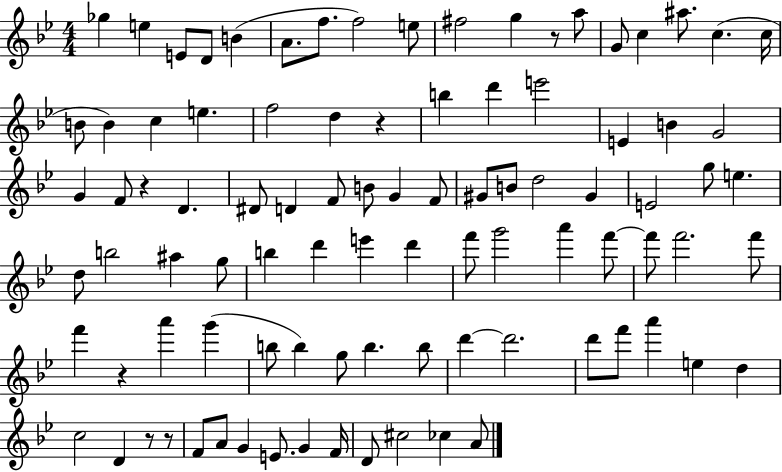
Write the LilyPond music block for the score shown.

{
  \clef treble
  \numericTimeSignature
  \time 4/4
  \key bes \major
  ges''4 e''4 e'8 d'8 b'4( | a'8. f''8. f''2) e''8 | fis''2 g''4 r8 a''8 | g'8 c''4 ais''8. c''4.( c''16 | \break b'8 b'4) c''4 e''4. | f''2 d''4 r4 | b''4 d'''4 e'''2 | e'4 b'4 g'2 | \break g'4 f'8 r4 d'4. | dis'8 d'4 f'8 b'8 g'4 f'8 | gis'8 b'8 d''2 gis'4 | e'2 g''8 e''4. | \break d''8 b''2 ais''4 g''8 | b''4 d'''4 e'''4 d'''4 | f'''8 g'''2 a'''4 f'''8~ | f'''8 f'''2. f'''8 | \break f'''4 r4 a'''4 g'''4( | b''8 b''4) g''8 b''4. b''8 | d'''4~ d'''2. | d'''8 f'''8 a'''4 e''4 d''4 | \break c''2 d'4 r8 r8 | f'8 a'8 g'4 e'8. g'4 f'16 | d'8 cis''2 ces''4 a'8 | \bar "|."
}